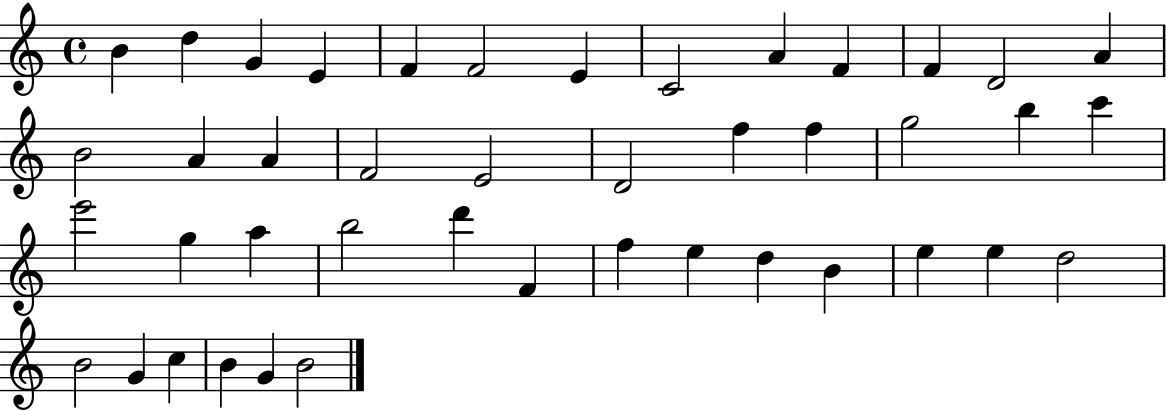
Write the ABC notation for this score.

X:1
T:
M:C
L:1/8
K:C
B2 d2 G2 E2 | F2 F4 E2 | C4 A2 F2 | F2 D4 A2 |
B4 A2 A2 | F4 E4 | D4 f2 f2 | g4 b2 c'2 |
e'4 g2 a2 | b4 d'2 F2 | f2 e2 d2 B2 | e2 e2 d4 |
B4 G2 c2 | B2 G2 B4 |]